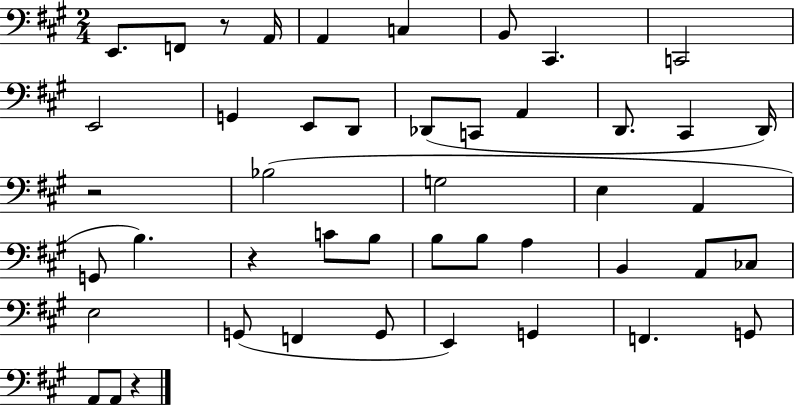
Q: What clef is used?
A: bass